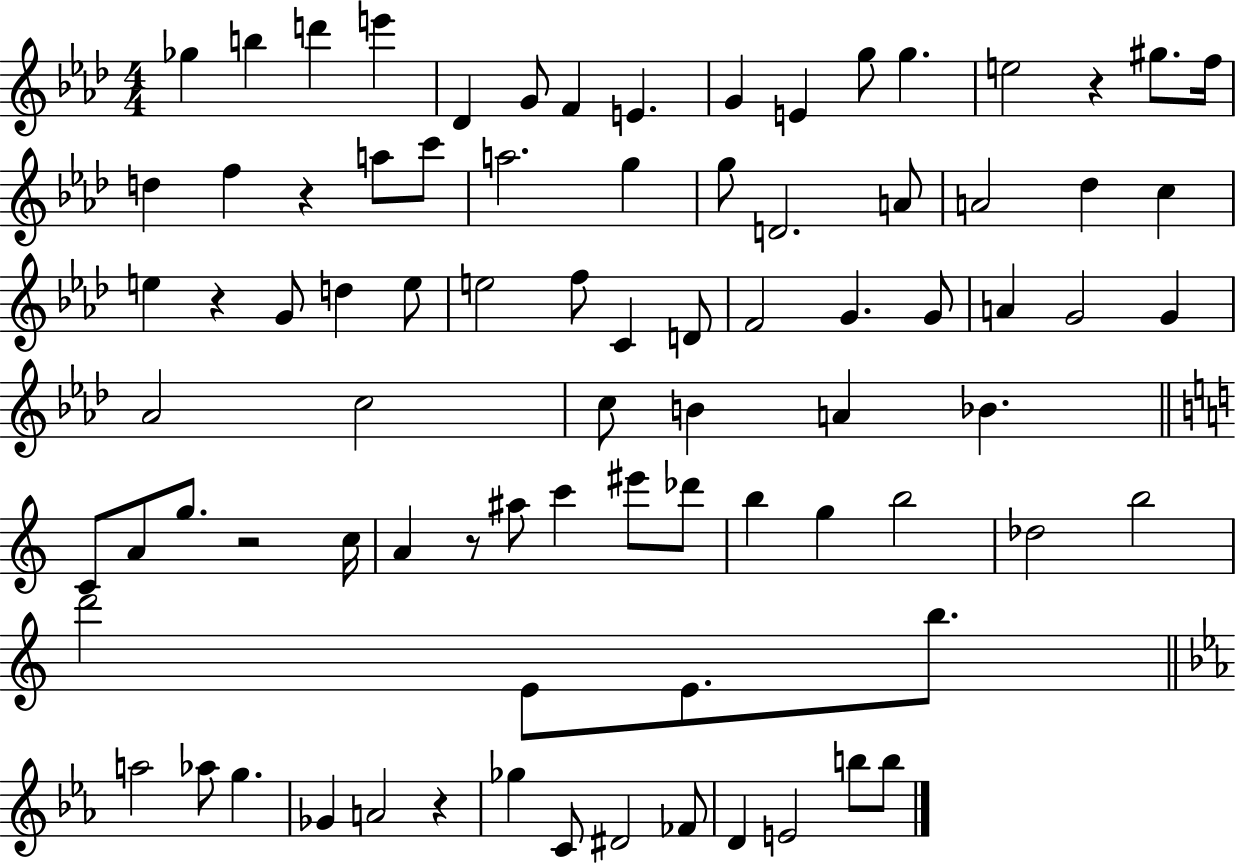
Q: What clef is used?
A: treble